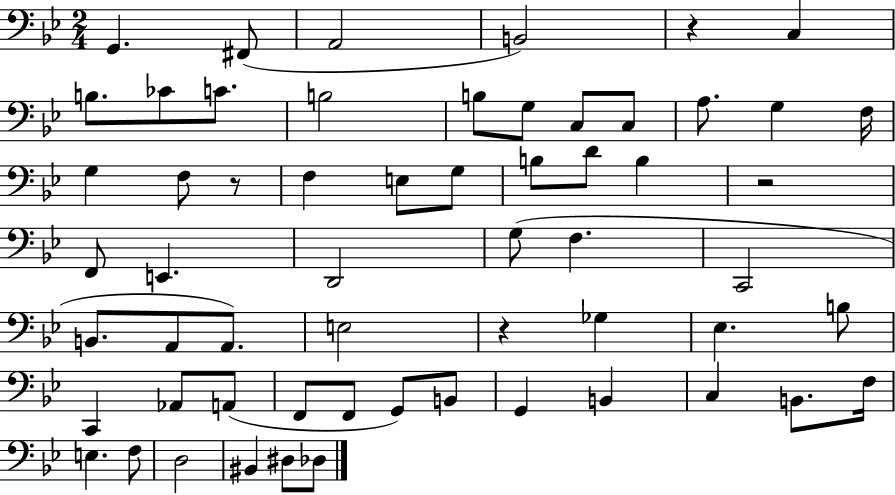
{
  \clef bass
  \numericTimeSignature
  \time 2/4
  \key bes \major
  g,4. fis,8( | a,2 | b,2) | r4 c4 | \break b8. ces'8 c'8. | b2 | b8 g8 c8 c8 | a8. g4 f16 | \break g4 f8 r8 | f4 e8 g8 | b8 d'8 b4 | r2 | \break f,8 e,4. | d,2 | g8( f4. | c,2 | \break b,8. a,8 a,8.) | e2 | r4 ges4 | ees4. b8 | \break c,4 aes,8 a,8( | f,8 f,8 g,8) b,8 | g,4 b,4 | c4 b,8. f16 | \break e4. f8 | d2 | bis,4 dis8 des8 | \bar "|."
}